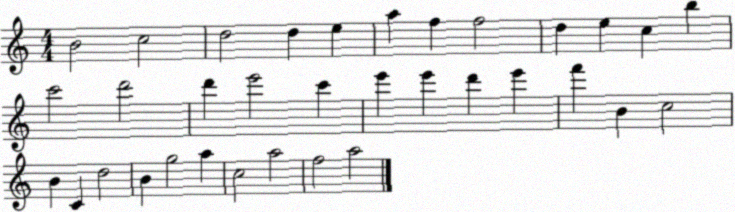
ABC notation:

X:1
T:
M:4/4
L:1/8
K:C
B4 c4 | d4 d2 e2 | a2 f2 f4 | d2 e2 c2 b2 |
c'4 d'4 | d'2 e'4 c'2 | e'2 e'2 d'2 e'2 | f'2 B2 c4 |
B2 C2 d4 | B2 g4 a2 | c4 a4 | f4 a4 |]